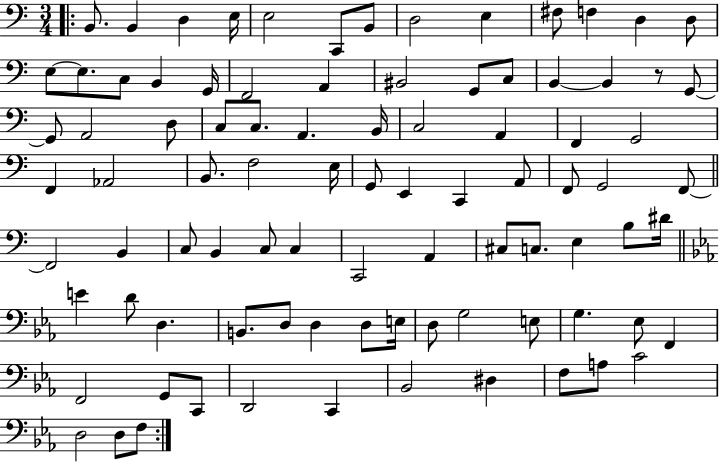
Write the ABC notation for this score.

X:1
T:
M:3/4
L:1/8
K:C clef=bass
|: B,,3/2 B,,2 D,2 E,/2 | E,4 C,, B,, | D,4 E,2 | ^F, =F,2 D,2 D, |
E,- E,3/2 C, B,,2 G,,/2 | F,,4 A,,2 | ^B,,4 G,, C, | B,,2- B,,2 z G,,- |
G,, A,,4 D, | C, C,3/2 A,,3 B,,/2 | C,4 A,,2 | F,,2 G,,4 |
F,,2 _A,,4 | B,,3/2 F,4 E,/2 | G,, E,,2 C,,2 A,, | F,, G,,4 F,,- ||
K:C clef=bass
F,,4 B,,2 | C, B,,2 C, C,2 | C,,4 A,,2 | ^C, =C,3/2 E,2 B, ^D/2 ||
K:Eb clef=bass
=E2 D D,3 | =B,,3/2 D, D,2 D, =E,/2 | D, G,4 =E, | G,3 E, F,,2 |
F,,4 G,, C,, | D,,4 C,,2 | B,,4 ^D,2 | F, =A, C4 |
D,4 D, F, :|